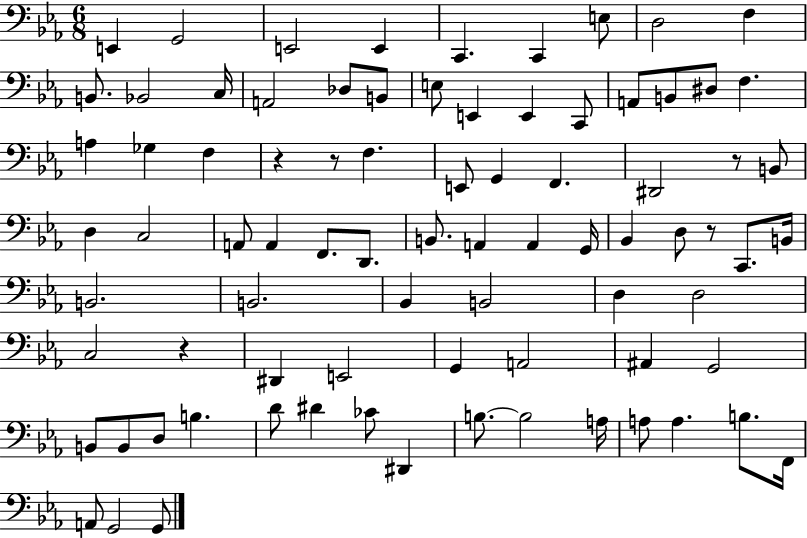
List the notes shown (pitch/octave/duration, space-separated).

E2/q G2/h E2/h E2/q C2/q. C2/q E3/e D3/h F3/q B2/e. Bb2/h C3/s A2/h Db3/e B2/e E3/e E2/q E2/q C2/e A2/e B2/e D#3/e F3/q. A3/q Gb3/q F3/q R/q R/e F3/q. E2/e G2/q F2/q. D#2/h R/e B2/e D3/q C3/h A2/e A2/q F2/e. D2/e. B2/e. A2/q A2/q G2/s Bb2/q D3/e R/e C2/e. B2/s B2/h. B2/h. Bb2/q B2/h D3/q D3/h C3/h R/q D#2/q E2/h G2/q A2/h A#2/q G2/h B2/e B2/e D3/e B3/q. D4/e D#4/q Cb4/e D#2/q B3/e. B3/h A3/s A3/e A3/q. B3/e. F2/s A2/e G2/h G2/e